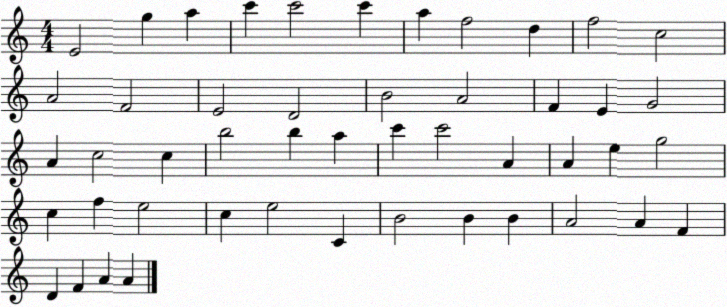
X:1
T:
M:4/4
L:1/8
K:C
E4 g2 a2 | c'2 c'4 c'2 | a2 f4 d2 | f4 c4 |
A4 F4 | E4 D4 | B4 A4 | F2 E2 G4 |
A2 c4 c2 | b4 b2 a2 | c'2 c'4 A2 | A2 e2 g4 |
c2 f2 e4 | c2 e4 C2 | B4 B2 B2 | A4 A2 F2 |
D2 F2 A2 A2 |]